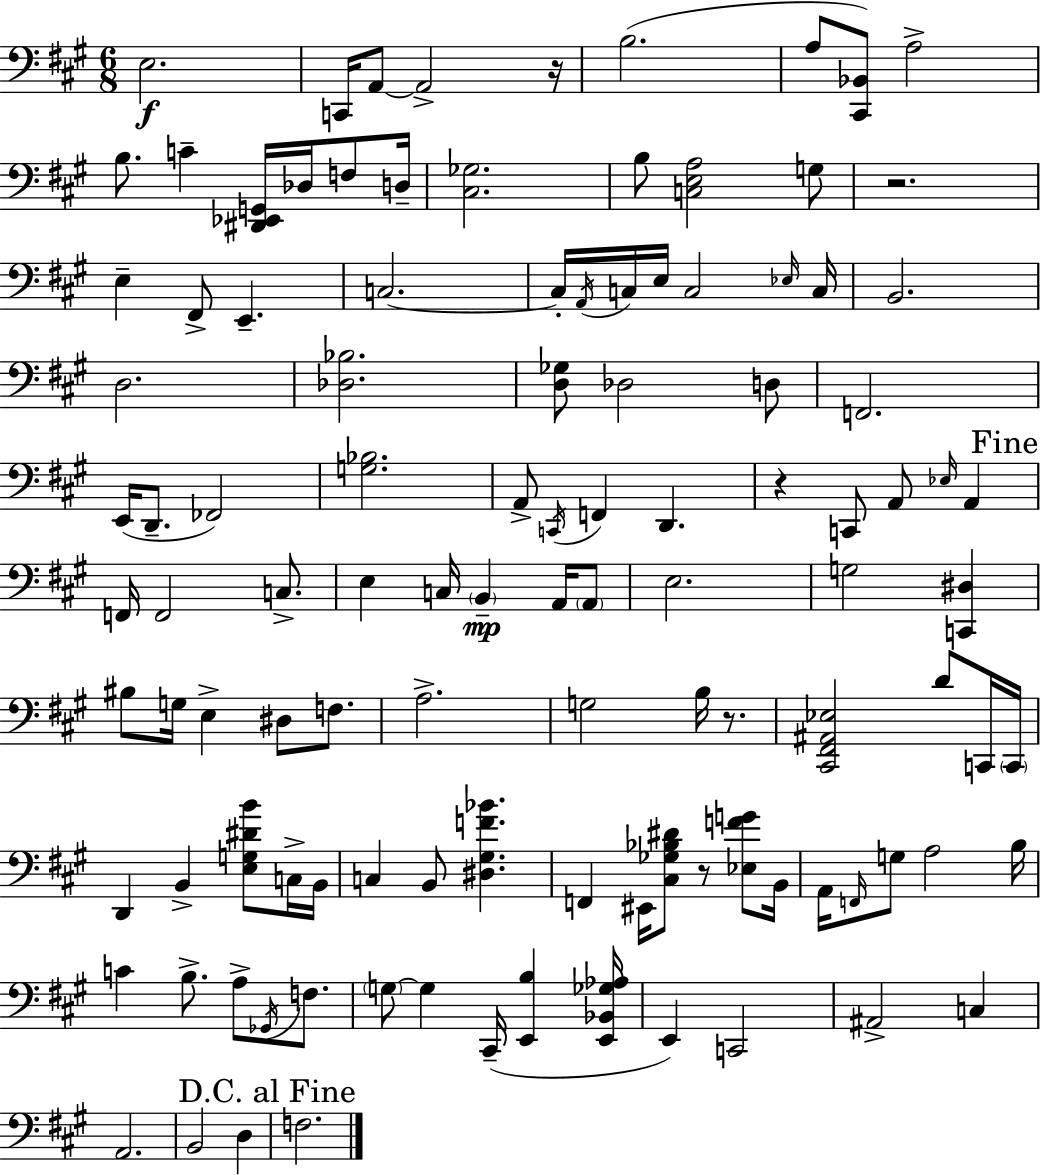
E3/h. C2/s A2/e A2/h R/s B3/h. A3/e [C#2,Bb2]/e A3/h B3/e. C4/q [D#2,Eb2,G2]/s Db3/s F3/e D3/s [C#3,Gb3]/h. B3/e [C3,E3,A3]/h G3/e R/h. E3/q F#2/e E2/q. C3/h. C3/s {A2/s} C3/s E3/s C3/h {Eb3/s} C3/s B2/h. D3/h. [Db3,Bb3]/h. [D3,Gb3]/e Db3/h D3/e F2/h. E2/s D2/e. Fb2/h [G3,Bb3]/h. A2/e {C2/s} F2/q D2/q. R/q C2/e A2/e {Eb3/s} A2/q F2/s F2/h C3/e. E3/q C3/s B2/q A2/s A2/e E3/h. G3/h [C2,D#3]/q B#3/e G3/s E3/q D#3/e F3/e. A3/h. G3/h B3/s R/e. [C#2,F#2,A#2,Eb3]/h D4/e C2/s C2/s D2/q B2/q [E3,G3,D#4,B4]/e C3/s B2/s C3/q B2/e [D#3,G#3,F4,Bb4]/q. F2/q E#2/s [C#3,Gb3,Bb3,D#4]/e R/e [Eb3,F4,G4]/e B2/s A2/s {F2/s} G3/e A3/h B3/s C4/q B3/e. A3/e {Gb2/s} F3/e. G3/e G3/q C#2/s [E2,B3]/q [E2,Bb2,Gb3,Ab3]/s E2/q C2/h A#2/h C3/q A2/h. B2/h D3/q F3/h.